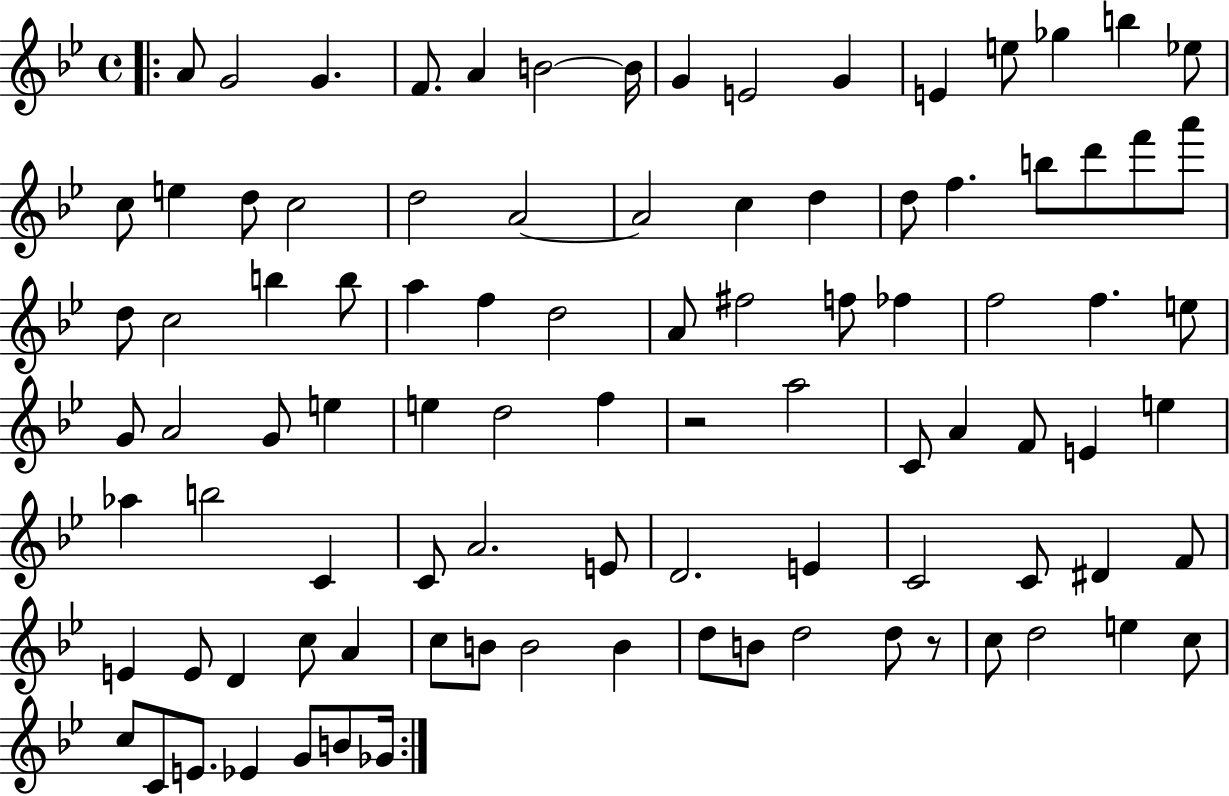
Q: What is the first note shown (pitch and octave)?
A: A4